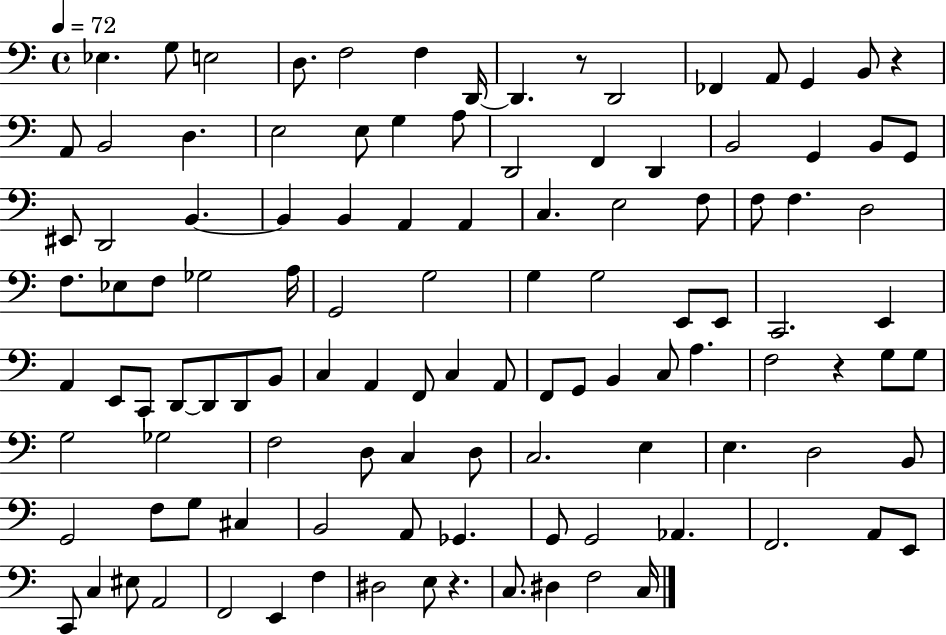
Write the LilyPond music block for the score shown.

{
  \clef bass
  \time 4/4
  \defaultTimeSignature
  \key c \major
  \tempo 4 = 72
  ees4. g8 e2 | d8. f2 f4 d,16~ | d,4. r8 d,2 | fes,4 a,8 g,4 b,8 r4 | \break a,8 b,2 d4. | e2 e8 g4 a8 | d,2 f,4 d,4 | b,2 g,4 b,8 g,8 | \break eis,8 d,2 b,4.~ | b,4 b,4 a,4 a,4 | c4. e2 f8 | f8 f4. d2 | \break f8. ees8 f8 ges2 a16 | g,2 g2 | g4 g2 e,8 e,8 | c,2. e,4 | \break a,4 e,8 c,8 d,8~ d,8 d,8 b,8 | c4 a,4 f,8 c4 a,8 | f,8 g,8 b,4 c8 a4. | f2 r4 g8 g8 | \break g2 ges2 | f2 d8 c4 d8 | c2. e4 | e4. d2 b,8 | \break g,2 f8 g8 cis4 | b,2 a,8 ges,4. | g,8 g,2 aes,4. | f,2. a,8 e,8 | \break c,8 c4 eis8 a,2 | f,2 e,4 f4 | dis2 e8 r4. | c8. dis4 f2 c16 | \break \bar "|."
}